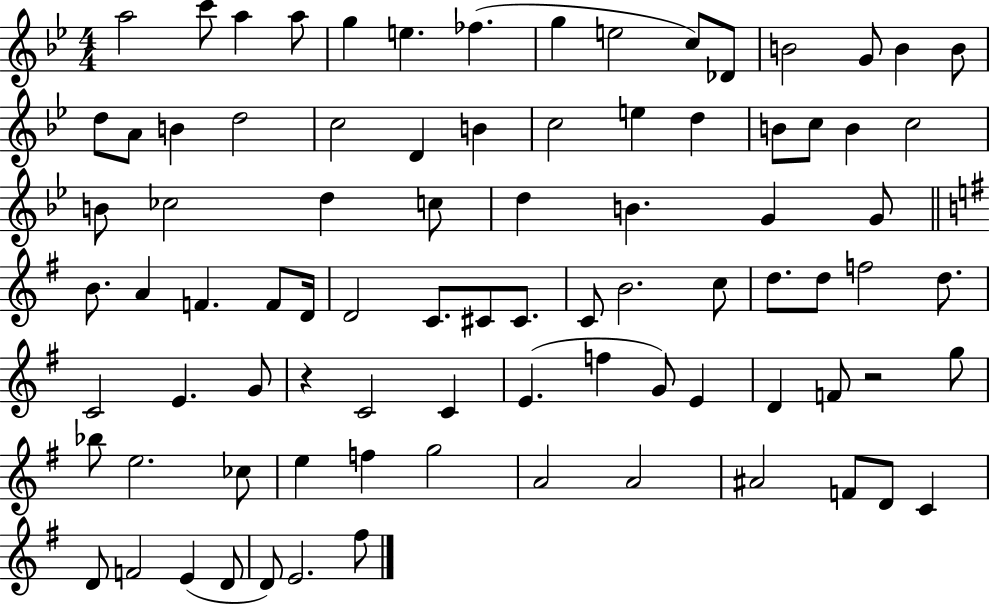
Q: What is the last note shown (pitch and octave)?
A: F#5